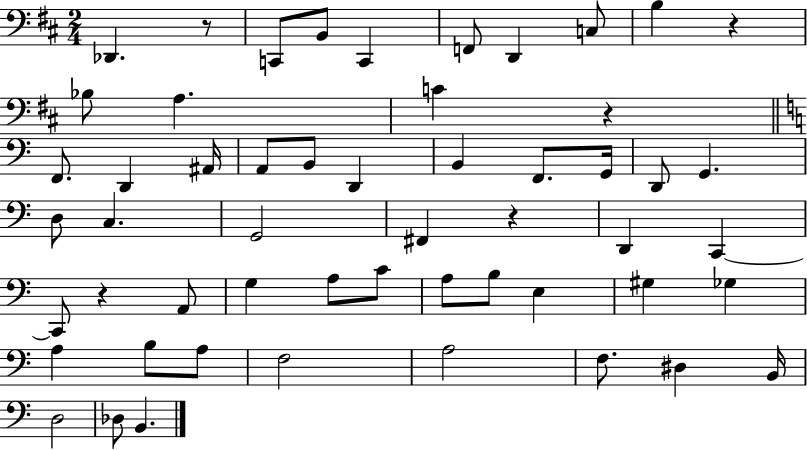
Db2/q. R/e C2/e B2/e C2/q F2/e D2/q C3/e B3/q R/q Bb3/e A3/q. C4/q R/q F2/e. D2/q A#2/s A2/e B2/e D2/q B2/q F2/e. G2/s D2/e G2/q. D3/e C3/q. G2/h F#2/q R/q D2/q C2/q C2/e R/q A2/e G3/q A3/e C4/e A3/e B3/e E3/q G#3/q Gb3/q A3/q B3/e A3/e F3/h A3/h F3/e. D#3/q B2/s D3/h Db3/e B2/q.